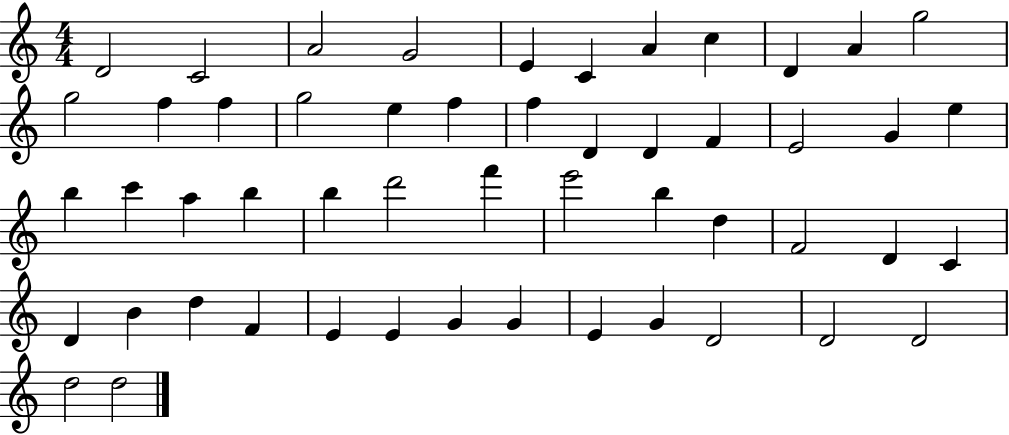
{
  \clef treble
  \numericTimeSignature
  \time 4/4
  \key c \major
  d'2 c'2 | a'2 g'2 | e'4 c'4 a'4 c''4 | d'4 a'4 g''2 | \break g''2 f''4 f''4 | g''2 e''4 f''4 | f''4 d'4 d'4 f'4 | e'2 g'4 e''4 | \break b''4 c'''4 a''4 b''4 | b''4 d'''2 f'''4 | e'''2 b''4 d''4 | f'2 d'4 c'4 | \break d'4 b'4 d''4 f'4 | e'4 e'4 g'4 g'4 | e'4 g'4 d'2 | d'2 d'2 | \break d''2 d''2 | \bar "|."
}